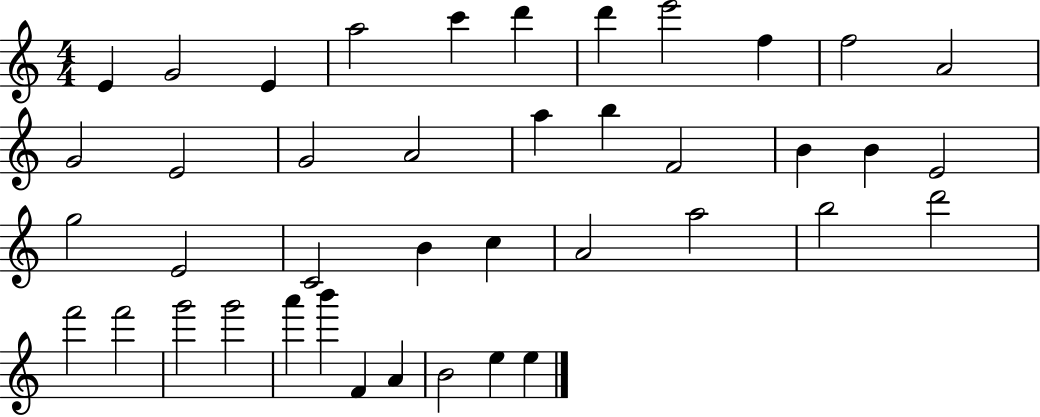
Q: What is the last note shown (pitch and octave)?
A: E5